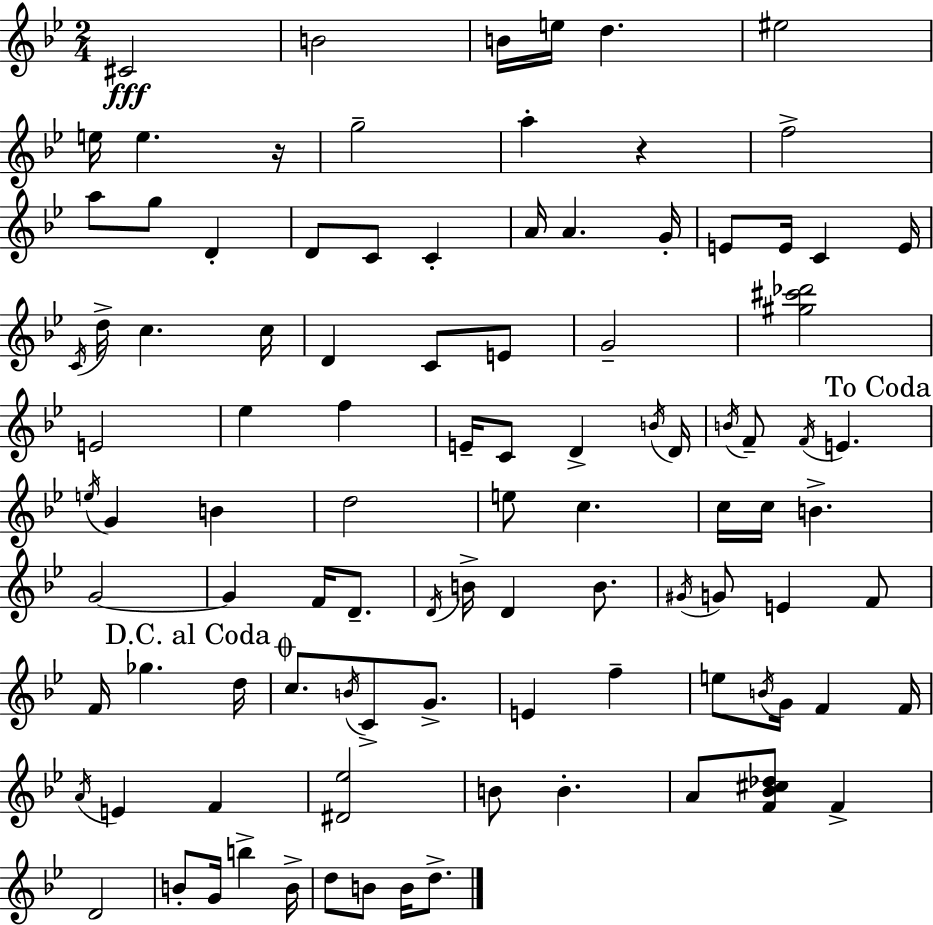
{
  \clef treble
  \numericTimeSignature
  \time 2/4
  \key bes \major
  cis'2\fff | b'2 | b'16 e''16 d''4. | eis''2 | \break e''16 e''4. r16 | g''2-- | a''4-. r4 | f''2-> | \break a''8 g''8 d'4-. | d'8 c'8 c'4-. | a'16 a'4. g'16-. | e'8 e'16 c'4 e'16 | \break \acciaccatura { c'16 } d''16-> c''4. c''16 | d'4 c'8 e'8 | g'2-- | <gis'' cis''' des'''>2 | \break e'2 | ees''4 f''4 | e'16-- c'8 d'4-> \acciaccatura { b'16 } d'16 | \acciaccatura { b'16 } f'8-- \acciaccatura { f'16 } e'4. | \break \once \override Score.RehearsalMark.break-visibility = #begin-of-line-invisible \once \override Score.RehearsalMark.self-alignment-X = #RIGHT \mark "To Coda" \acciaccatura { e''16 } g'4 b'4 | d''2 | e''8 c''4. | c''16 c''16 b'4.-> | \break g'2~ | g'4 f'16 d'8.-- | \acciaccatura { d'16 } b'16-> d'4 b'8. | \acciaccatura { gis'16 } g'8 e'4 f'8 | \break f'16 ges''4. d''16 | \once \override Score.RehearsalMark.break-visibility = #begin-of-line-invisible \once \override Score.RehearsalMark.self-alignment-X = #RIGHT \mark "D.C. al Coda" <>^\markup { \musicglyph "scripts.coda" } c''8. \acciaccatura { b'16 } c'8-> g'8.-> | e'4 f''4-- | e''8 \acciaccatura { b'16 } g'16 f'4 f'16 | \break \acciaccatura { a'16 } e'4 f'4 | <dis' ees''>2 | b'8 b'4.-. | a'8 <f' bes' cis'' des''>8 f'4-> | \break d'2 | b'8-. g'16 b''4-> b'16-> | d''8 b'8 b'16 d''8.-> | \bar "|."
}